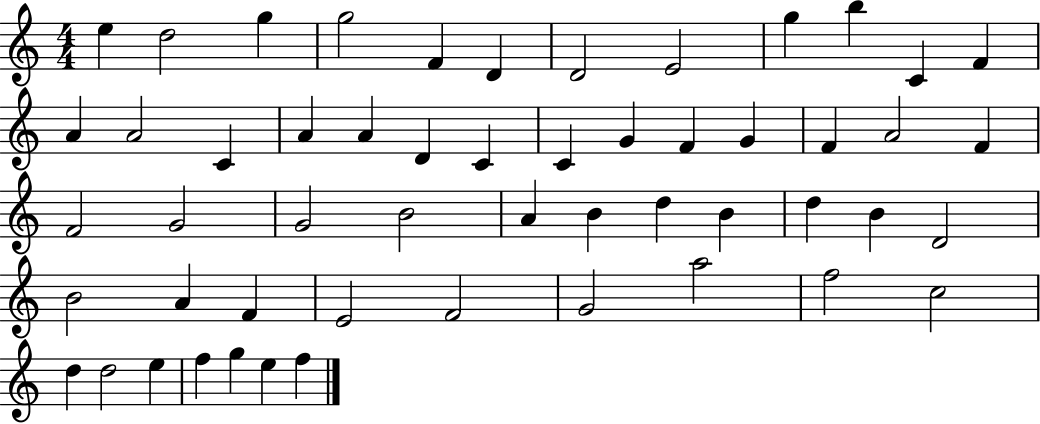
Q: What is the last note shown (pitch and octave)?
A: F5